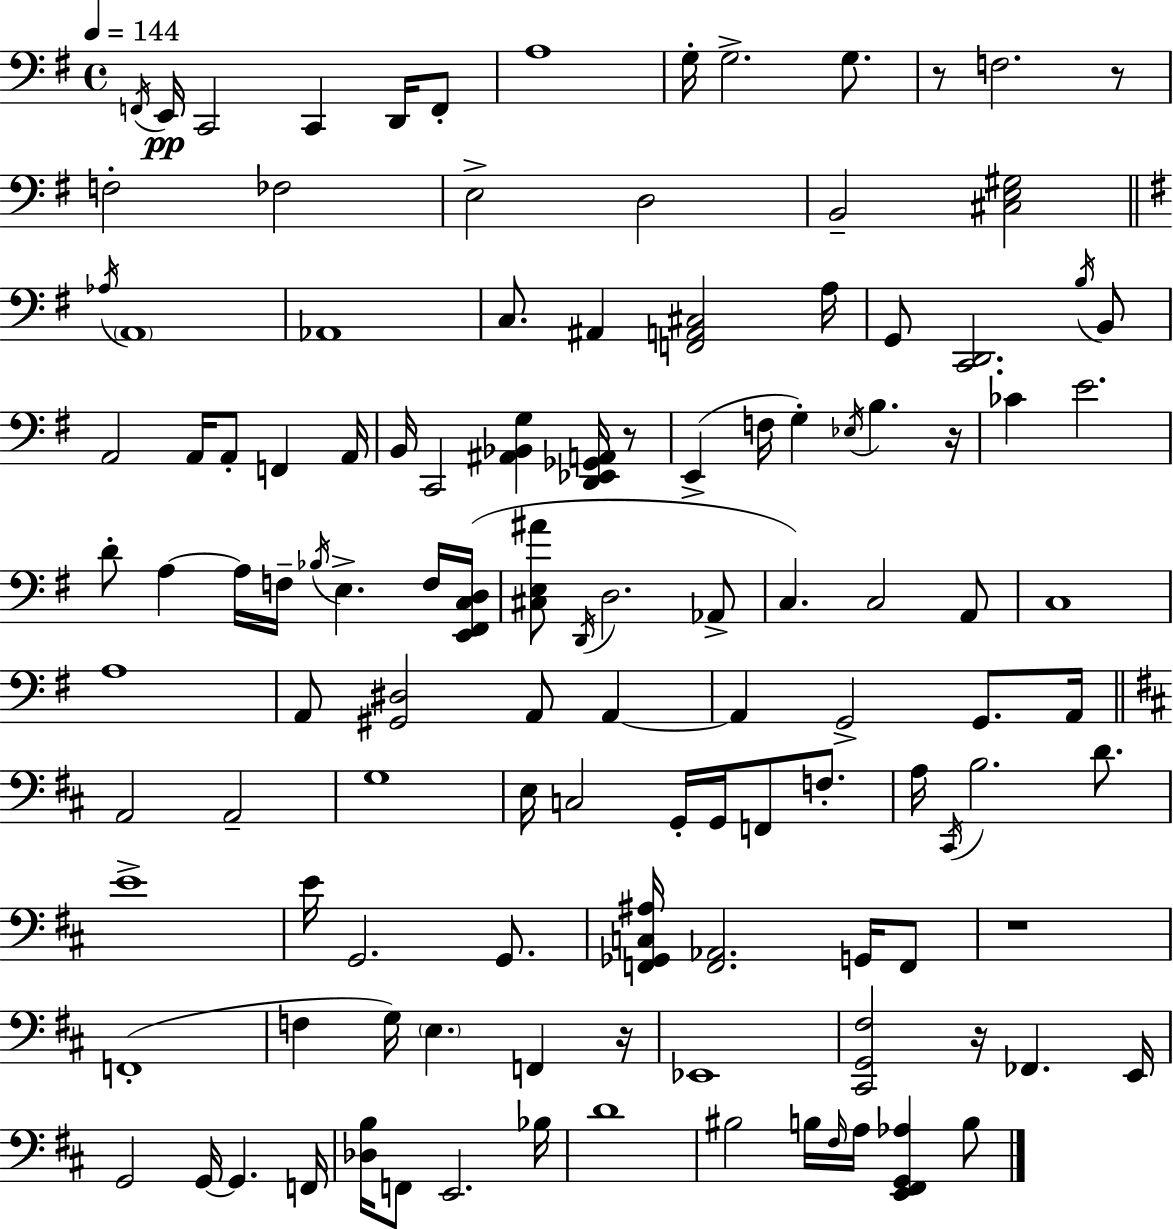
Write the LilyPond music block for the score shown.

{
  \clef bass
  \time 4/4
  \defaultTimeSignature
  \key g \major
  \tempo 4 = 144
  \acciaccatura { f,16 }\pp e,16 c,2 c,4 d,16 f,8-. | a1 | g16-. g2.-> g8. | r8 f2. r8 | \break f2-. fes2 | e2-> d2 | b,2-- <cis e gis>2 | \bar "||" \break \key g \major \acciaccatura { aes16 } \parenthesize a,1 | aes,1 | c8. ais,4 <f, a, cis>2 a16 | g,8 <c, d,>2. \acciaccatura { b16 } b,8 | \break a,2 a,16 a,8-. f,4 a,16 | b,16 c,2 <ais, bes, g>4 <d, ees, ges, a,>16 r8 | e,4->( f16 g4-.) \acciaccatura { ees16 } b4. r16 | ces'4 e'2. | \break d'8-. a4~ a16 f16-- \acciaccatura { bes16 } e4.-> f16 <e, fis, c d>16( | <cis e ais'>8 \acciaccatura { d,16 } d2. aes,8-> | c4.) c2 a,8 | c1 | \break a1 | a,8 <gis, dis>2 a,8 a,4~ | a,4 g,2-> g,8. a,16 | \bar "||" \break \key b \minor a,2 a,2-- | g1 | e16 c2 g,16-. g,16 f,8 f8.-. | a16 \acciaccatura { cis,16 } b2. d'8. | \break e'1-> | e'16 g,2. g,8. | <f, ges, c ais>16 <f, aes,>2. g,16 f,8 | r1 | \break f,1-.( | f4 g16) \parenthesize e4. f,4 r16 | ees,1 | <cis, g, fis>2 r16 fes,4. e,16 | \break g,2 g,16~ g,4. f,16 | <des b>16 f,8 e,2. bes16 | d'1 | bis2 b16 \grace { fis16 } a16 <e, fis, g, aes>4 b8 | \break \bar "|."
}